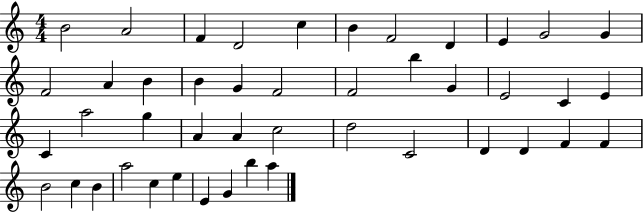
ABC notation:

X:1
T:
M:4/4
L:1/8
K:C
B4 A4 | F2 D4 c2 | B2 F4 D2 | E2 G4 G2 |
F4 A2 B2 | B2 G2 F4 | F4 b2 G2 | E4 C2 E2 |
C2 a4 g2 | A2 A2 c4 | d4 C4 | D2 D2 F2 F2 |
B4 c2 B2 | a4 c2 e2 | E2 G2 b2 a2 |]